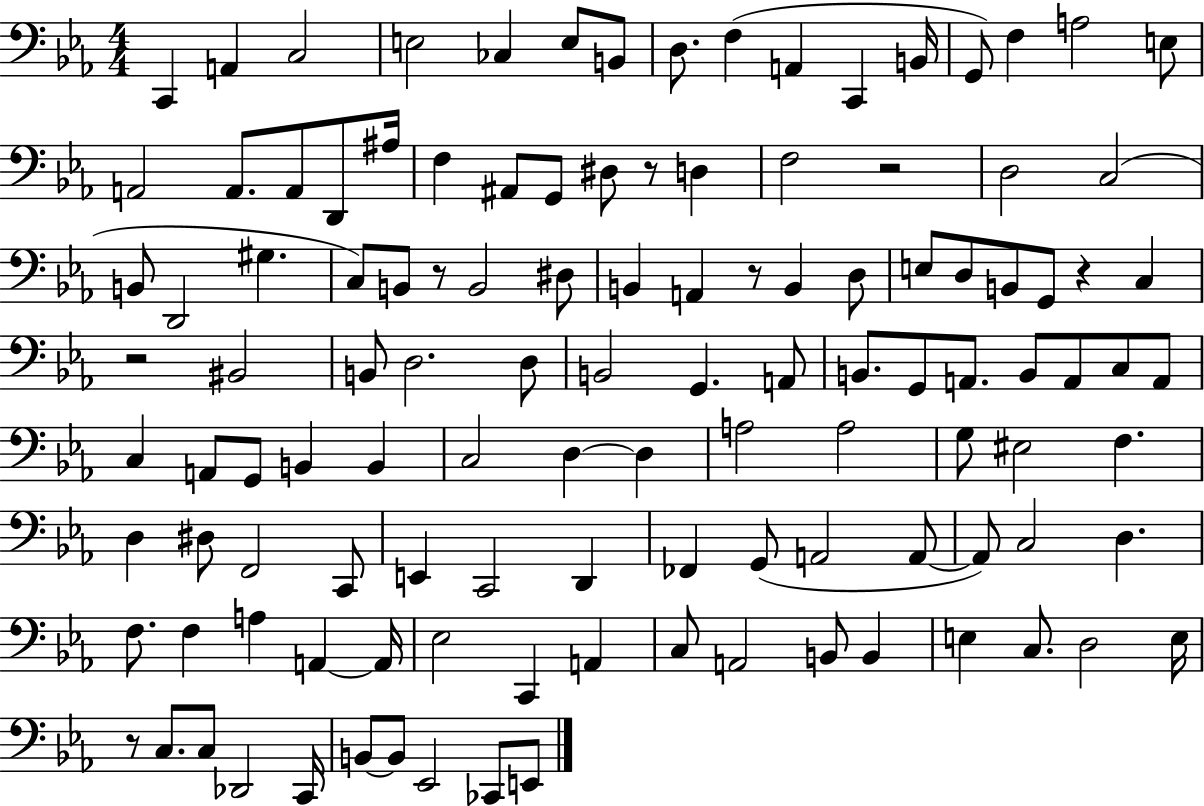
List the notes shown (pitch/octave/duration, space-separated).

C2/q A2/q C3/h E3/h Cb3/q E3/e B2/e D3/e. F3/q A2/q C2/q B2/s G2/e F3/q A3/h E3/e A2/h A2/e. A2/e D2/e A#3/s F3/q A#2/e G2/e D#3/e R/e D3/q F3/h R/h D3/h C3/h B2/e D2/h G#3/q. C3/e B2/e R/e B2/h D#3/e B2/q A2/q R/e B2/q D3/e E3/e D3/e B2/e G2/e R/q C3/q R/h B#2/h B2/e D3/h. D3/e B2/h G2/q. A2/e B2/e. G2/e A2/e. B2/e A2/e C3/e A2/e C3/q A2/e G2/e B2/q B2/q C3/h D3/q D3/q A3/h A3/h G3/e E#3/h F3/q. D3/q D#3/e F2/h C2/e E2/q C2/h D2/q Fb2/q G2/e A2/h A2/e A2/e C3/h D3/q. F3/e. F3/q A3/q A2/q A2/s Eb3/h C2/q A2/q C3/e A2/h B2/e B2/q E3/q C3/e. D3/h E3/s R/e C3/e. C3/e Db2/h C2/s B2/e B2/e Eb2/h Cb2/e E2/e